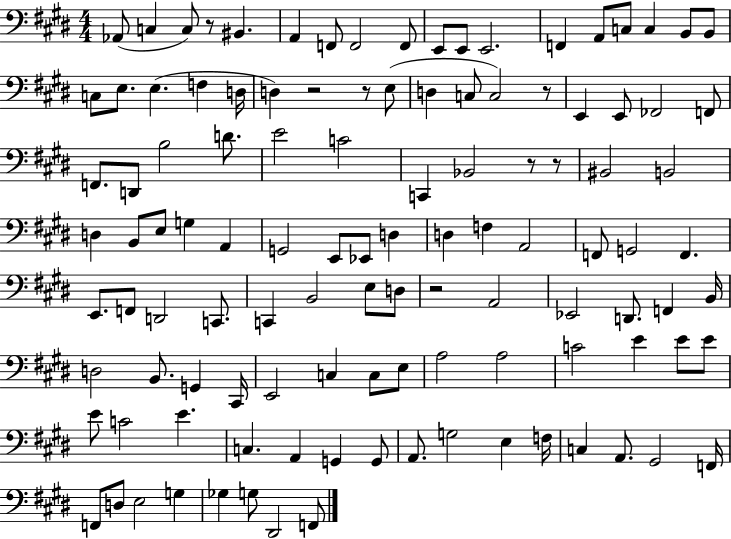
Ab2/e C3/q C3/e R/e B#2/q. A2/q F2/e F2/h F2/e E2/e E2/e E2/h. F2/q A2/e C3/e C3/q B2/e B2/e C3/e E3/e. E3/q. F3/q D3/s D3/q R/h R/e E3/e D3/q C3/e C3/h R/e E2/q E2/e Fb2/h F2/e F2/e. D2/e B3/h D4/e. E4/h C4/h C2/q Bb2/h R/e R/e B#2/h B2/h D3/q B2/e E3/e G3/q A2/q G2/h E2/e Eb2/e D3/q D3/q F3/q A2/h F2/e G2/h F2/q. E2/e. F2/e D2/h C2/e. C2/q B2/h E3/e D3/e R/h A2/h Eb2/h D2/e. F2/q B2/s D3/h B2/e. G2/q C#2/s E2/h C3/q C3/e E3/e A3/h A3/h C4/h E4/q E4/e E4/e E4/e C4/h E4/q. C3/q. A2/q G2/q G2/e A2/e. G3/h E3/q F3/s C3/q A2/e. G#2/h F2/s F2/e D3/e E3/h G3/q Gb3/q G3/e D#2/h F2/e